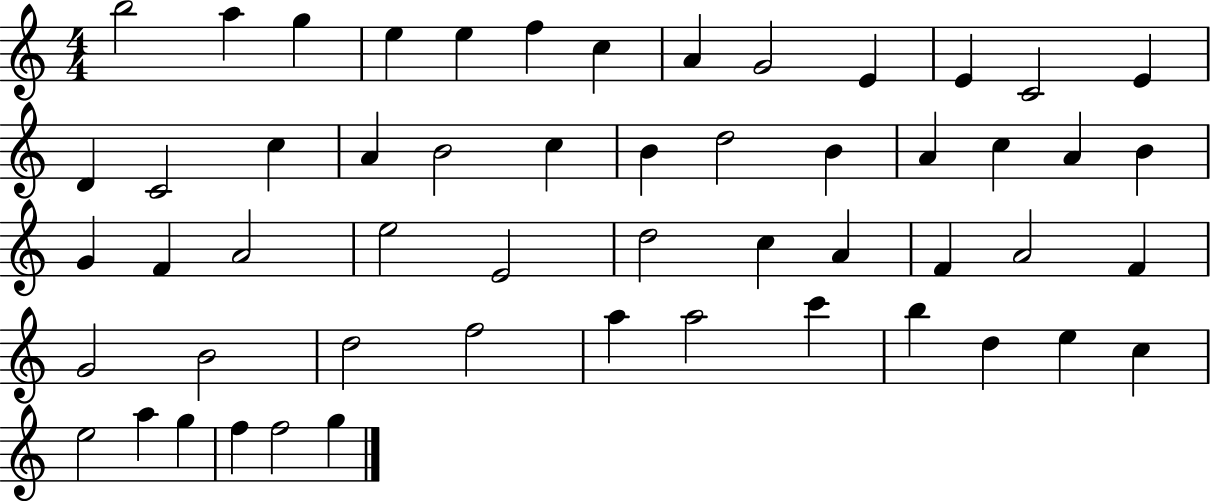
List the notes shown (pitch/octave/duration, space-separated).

B5/h A5/q G5/q E5/q E5/q F5/q C5/q A4/q G4/h E4/q E4/q C4/h E4/q D4/q C4/h C5/q A4/q B4/h C5/q B4/q D5/h B4/q A4/q C5/q A4/q B4/q G4/q F4/q A4/h E5/h E4/h D5/h C5/q A4/q F4/q A4/h F4/q G4/h B4/h D5/h F5/h A5/q A5/h C6/q B5/q D5/q E5/q C5/q E5/h A5/q G5/q F5/q F5/h G5/q